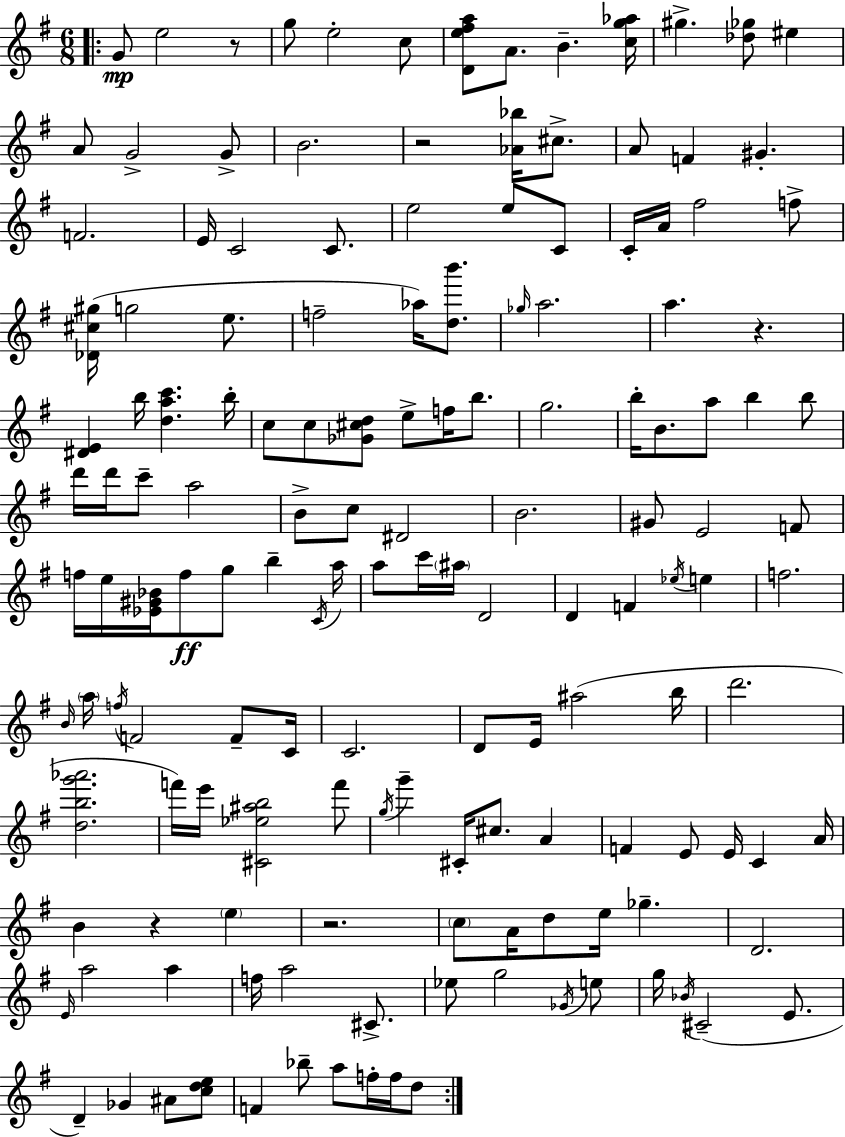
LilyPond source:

{
  \clef treble
  \numericTimeSignature
  \time 6/8
  \key e \minor
  \repeat volta 2 { \bar ".|:" g'8\mp e''2 r8 | g''8 e''2-. c''8 | <d' e'' fis'' a''>8 a'8. b'4.-- <c'' g'' aes''>16 | gis''4.-> <des'' ges''>8 eis''4 | \break a'8 g'2-> g'8-> | b'2. | r2 <aes' bes''>16 cis''8.-> | a'8 f'4 gis'4.-. | \break f'2. | e'16 c'2 c'8. | e''2 e''8 c'8 | c'16-. a'16 fis''2 f''8-> | \break <des' cis'' gis''>16( g''2 e''8. | f''2-- aes''16) <d'' b'''>8. | \grace { ges''16 } a''2. | a''4. r4. | \break <dis' e'>4 b''16 <d'' a'' c'''>4. b''16-. | c''8 c''8 <ges' cis'' d''>8 e''8-> f''16 b''8. | g''2. | b''16-. b'8. a''8 b''4 b''8 | \break d'''16 d'''16 c'''8-- a''2 | b'8-> c''8 dis'2 | b'2. | gis'8 e'2 f'8 | \break f''16 e''16 <ees' gis' bes'>16 f''8\ff g''8 b''4-- \acciaccatura { c'16 } a''16 | a''8 c'''16 \parenthesize ais''16 d'2 | d'4 f'4 \acciaccatura { ees''16 } e''4 | f''2. | \break \grace { b'16 } \parenthesize a''16 \acciaccatura { f''16 } f'2 f'8-- c'16 | c'2. | d'8 e'16 ais''2( b''16 | d'''2. | \break <d'' b'' g''' aes'''>2. | f'''16) e'''16 <cis' ees'' ais'' b''>2 f'''8 | \acciaccatura { g''16 } g'''4-- cis'16-. cis''8. a'4 | f'4 e'8 e'16 c'4 a'16 | \break b'4 r4 \parenthesize e''4 | r2. | \parenthesize c''8 a'16 d''8 e''16 ges''4.-- | d'2. | \break \grace { e'16 } a''2 a''4 | f''16 a''2 cis'8.-> | ees''8 g''2 \acciaccatura { ges'16 } e''8 | g''16 \acciaccatura { bes'16 } cis'2--( e'8. | \break d'4--) ges'4 ais'8 <c'' d'' e''>8 | f'4 bes''8-- a''8 f''16-. f''16 d''8 | }
}